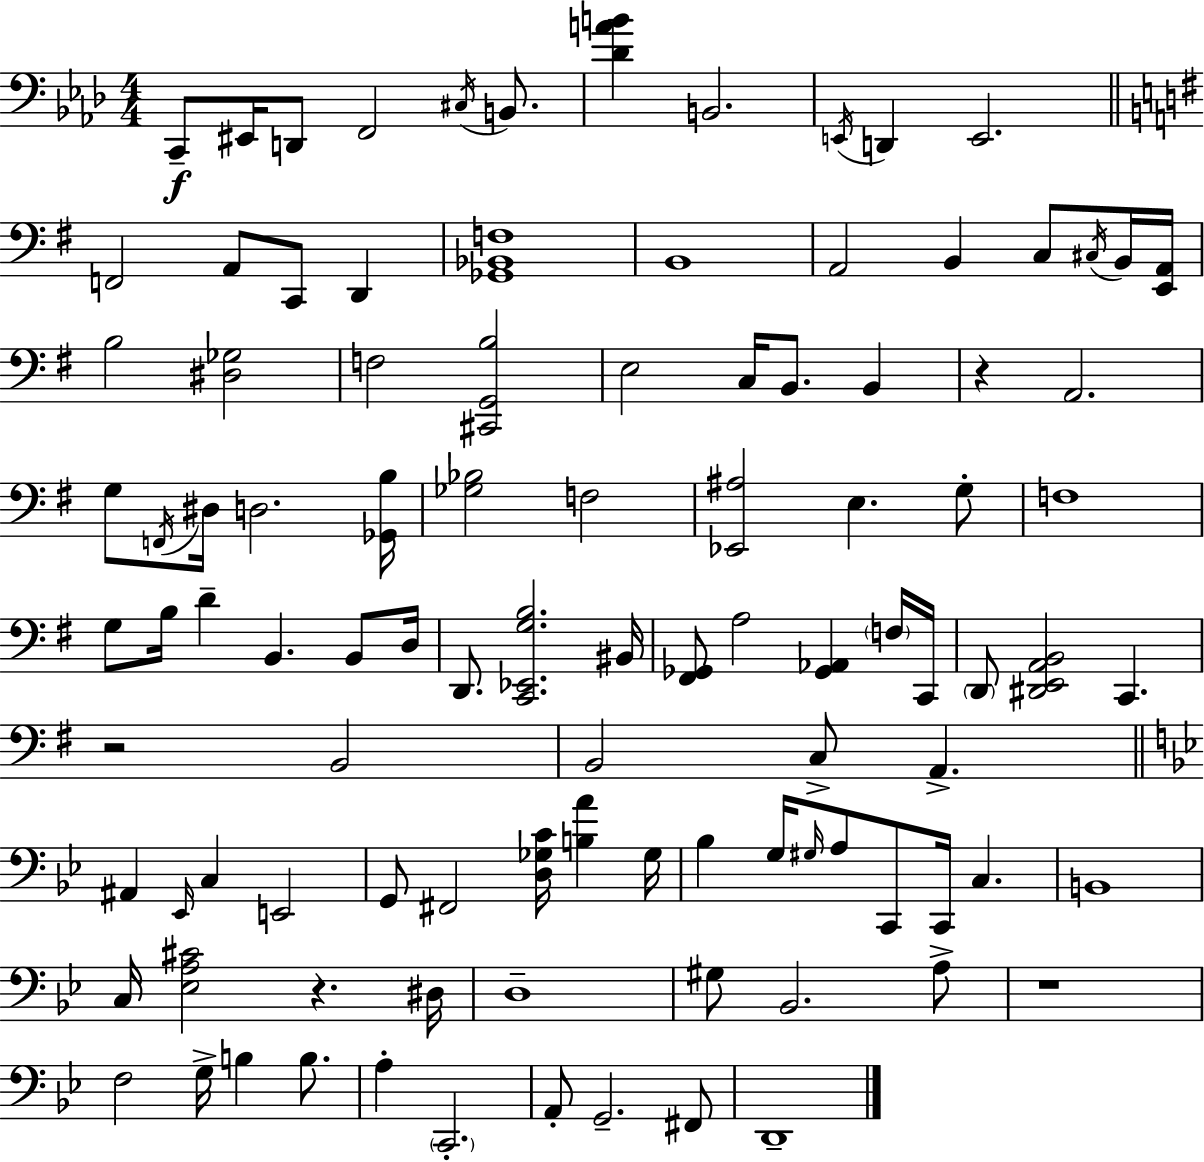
{
  \clef bass
  \numericTimeSignature
  \time 4/4
  \key f \minor
  c,8--\f eis,16 d,8 f,2 \acciaccatura { cis16 } b,8. | <des' a' b'>4 b,2. | \acciaccatura { e,16 } d,4 e,2. | \bar "||" \break \key g \major f,2 a,8 c,8 d,4 | <ges, bes, f>1 | b,1 | a,2 b,4 c8 \acciaccatura { cis16 } b,16 <e, a,>16 | \break b2 <dis ges>2 | f2 <cis, g, b>2 | e2 c16 b,8. b,4 | r4 a,2. | \break g8 \acciaccatura { f,16 } dis16 d2. <ges, b>16 | <ges bes>2 f2 | <ees, ais>2 e4. g8-. | f1 | \break g8 b16 d'4-- b,4. b,8 d16 | d,8. <c, ees, g b>2. bis,16 | <fis, ges,>8 a2 <ges, aes,>4 \parenthesize f16 c,16 | \parenthesize d,8 <dis, e, a, b,>2 c,4. | \break r2 b,2 | b,2 c8-> a,4.-> | \bar "||" \break \key bes \major ais,4 \grace { ees,16 } c4 e,2 | g,8 fis,2 <d ges c'>16 <b a'>4 ges16 | bes4 g16 \grace { gis16 } a8 c,8 c,16 c4. | b,1 | \break c16 <ees a cis'>2 r4. dis16 | d1-- | gis8 bes,2. a8-> | r1 | \break f2 g16-> b4 b8. | a4-. \parenthesize c,2.-. | a,8-. g,2.-- fis,8 | d,1-- | \break \bar "|."
}